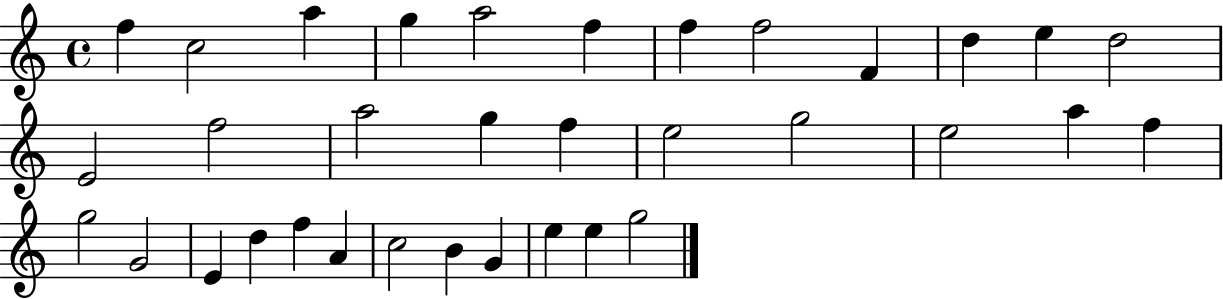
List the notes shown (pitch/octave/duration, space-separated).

F5/q C5/h A5/q G5/q A5/h F5/q F5/q F5/h F4/q D5/q E5/q D5/h E4/h F5/h A5/h G5/q F5/q E5/h G5/h E5/h A5/q F5/q G5/h G4/h E4/q D5/q F5/q A4/q C5/h B4/q G4/q E5/q E5/q G5/h